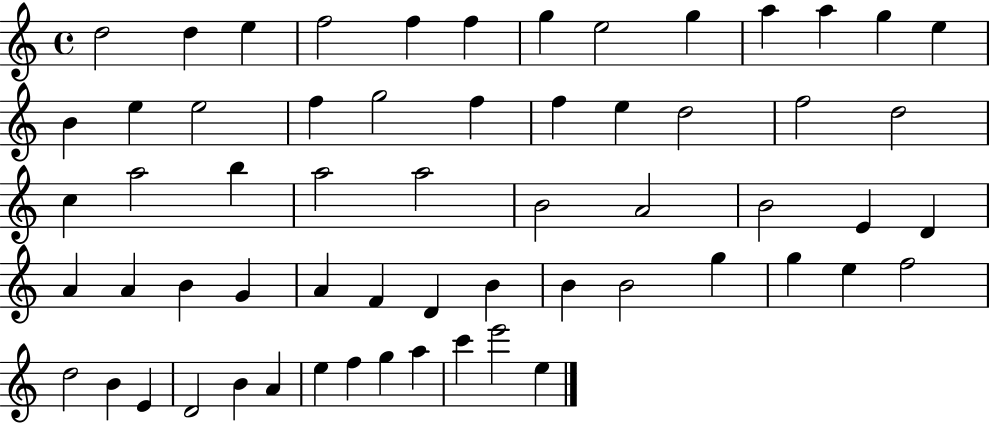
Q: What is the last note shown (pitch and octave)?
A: E5